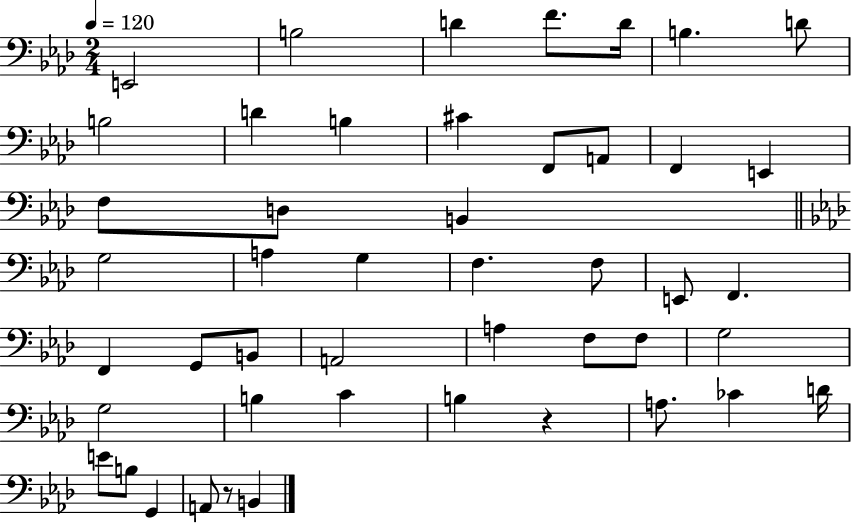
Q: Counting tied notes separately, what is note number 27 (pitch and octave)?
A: G2